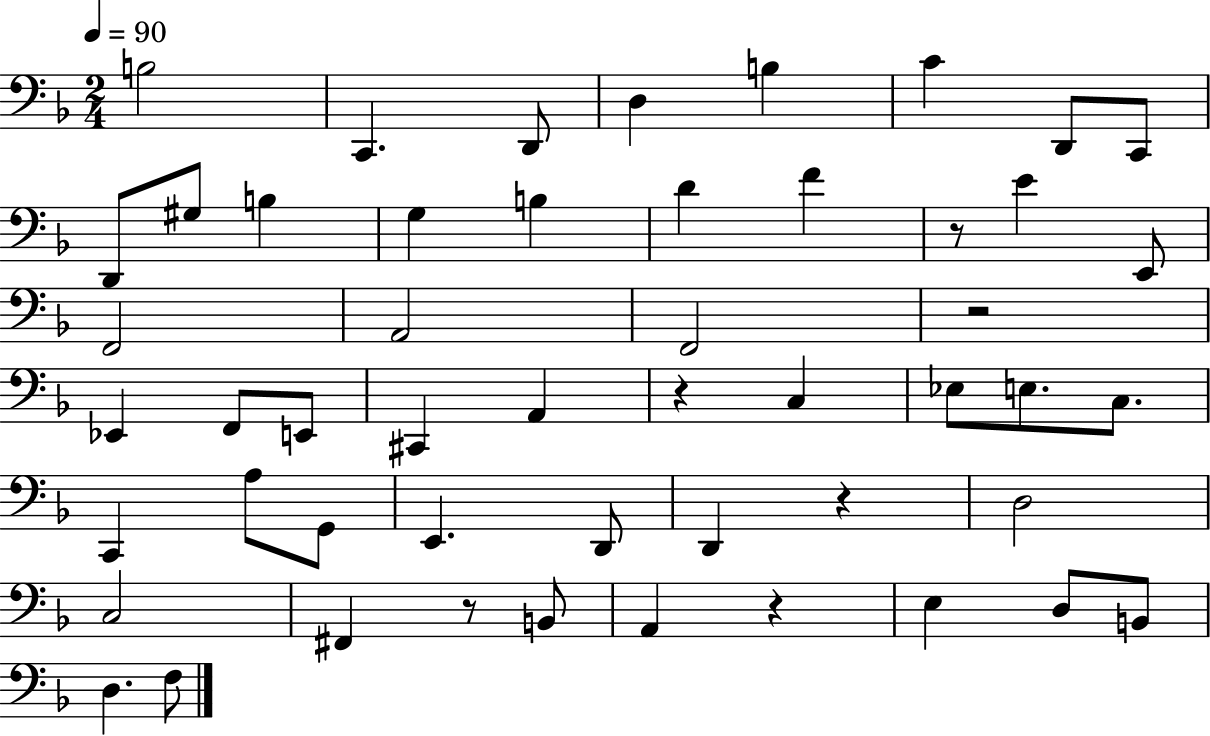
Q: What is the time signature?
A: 2/4